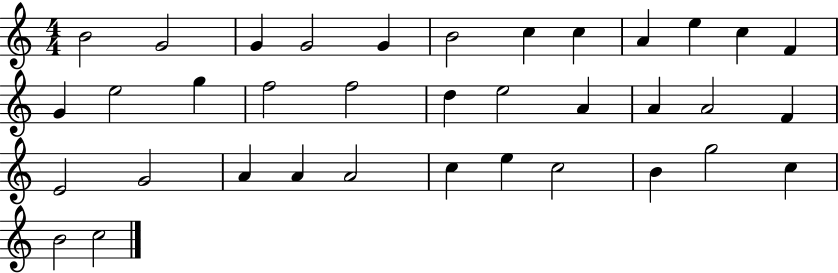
X:1
T:
M:4/4
L:1/8
K:C
B4 G4 | G2 G4 G2 | B4 c2 c2 | A2 e2 c2 F2 |
G2 e4 g2 | f4 f4 | d2 e4 A2 | A2 A4 F2 |
E4 G4 | A2 A2 A4 | c2 e2 c4 | B2 g4 c2 |
B4 c4 |]